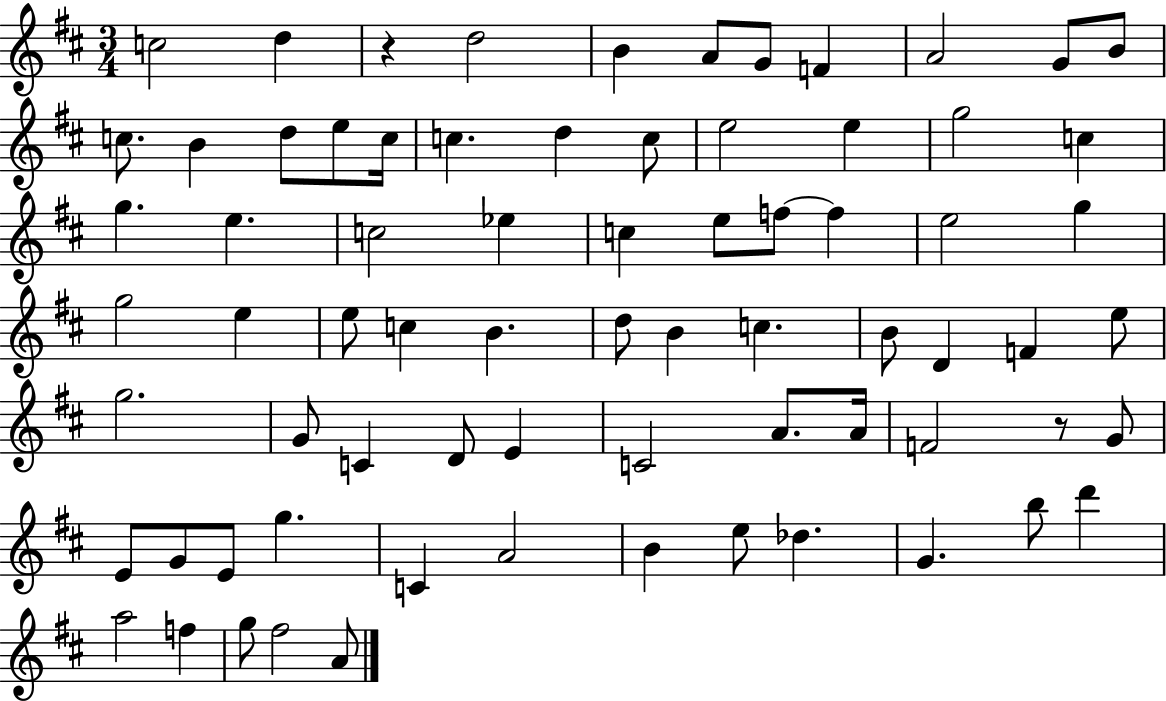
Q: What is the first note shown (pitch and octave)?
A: C5